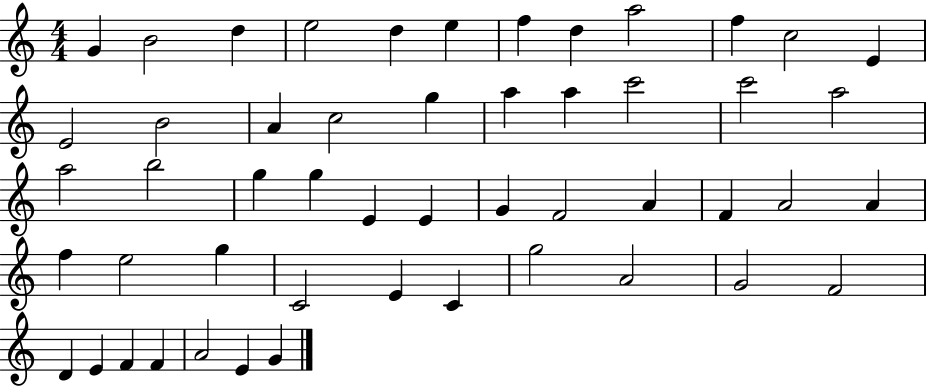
{
  \clef treble
  \numericTimeSignature
  \time 4/4
  \key c \major
  g'4 b'2 d''4 | e''2 d''4 e''4 | f''4 d''4 a''2 | f''4 c''2 e'4 | \break e'2 b'2 | a'4 c''2 g''4 | a''4 a''4 c'''2 | c'''2 a''2 | \break a''2 b''2 | g''4 g''4 e'4 e'4 | g'4 f'2 a'4 | f'4 a'2 a'4 | \break f''4 e''2 g''4 | c'2 e'4 c'4 | g''2 a'2 | g'2 f'2 | \break d'4 e'4 f'4 f'4 | a'2 e'4 g'4 | \bar "|."
}